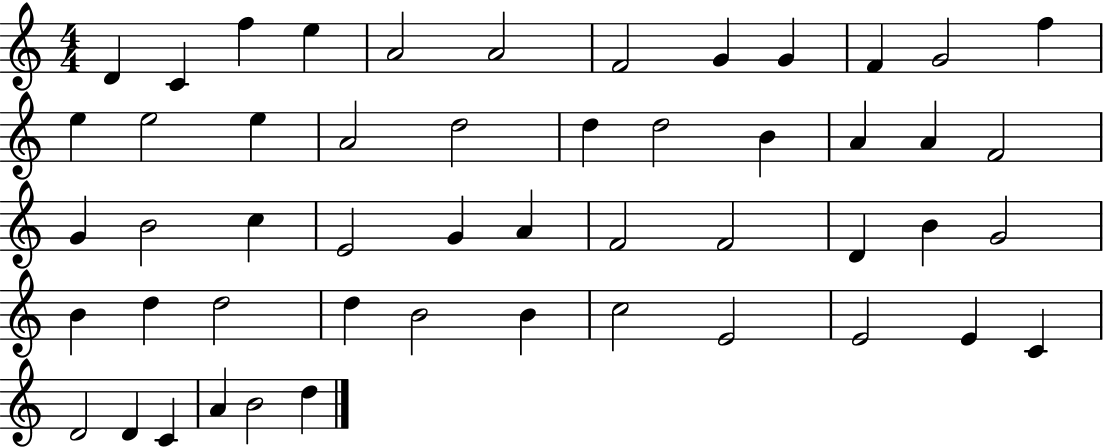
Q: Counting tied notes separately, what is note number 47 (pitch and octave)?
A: D4